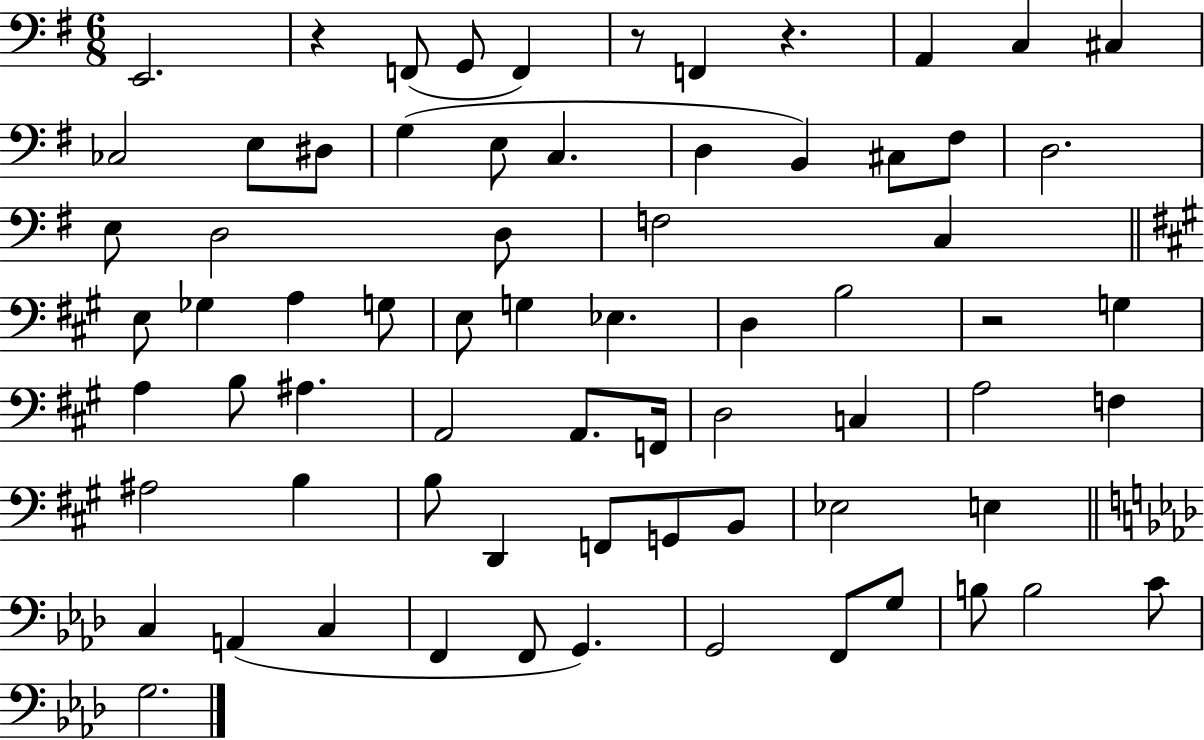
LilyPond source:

{
  \clef bass
  \numericTimeSignature
  \time 6/8
  \key g \major
  e,2. | r4 f,8( g,8 f,4) | r8 f,4 r4. | a,4 c4 cis4 | \break ces2 e8 dis8 | g4( e8 c4. | d4 b,4) cis8 fis8 | d2. | \break e8 d2 d8 | f2 c4 | \bar "||" \break \key a \major e8 ges4 a4 g8 | e8 g4 ees4. | d4 b2 | r2 g4 | \break a4 b8 ais4. | a,2 a,8. f,16 | d2 c4 | a2 f4 | \break ais2 b4 | b8 d,4 f,8 g,8 b,8 | ees2 e4 | \bar "||" \break \key aes \major c4 a,4( c4 | f,4 f,8 g,4.) | g,2 f,8 g8 | b8 b2 c'8 | \break g2. | \bar "|."
}